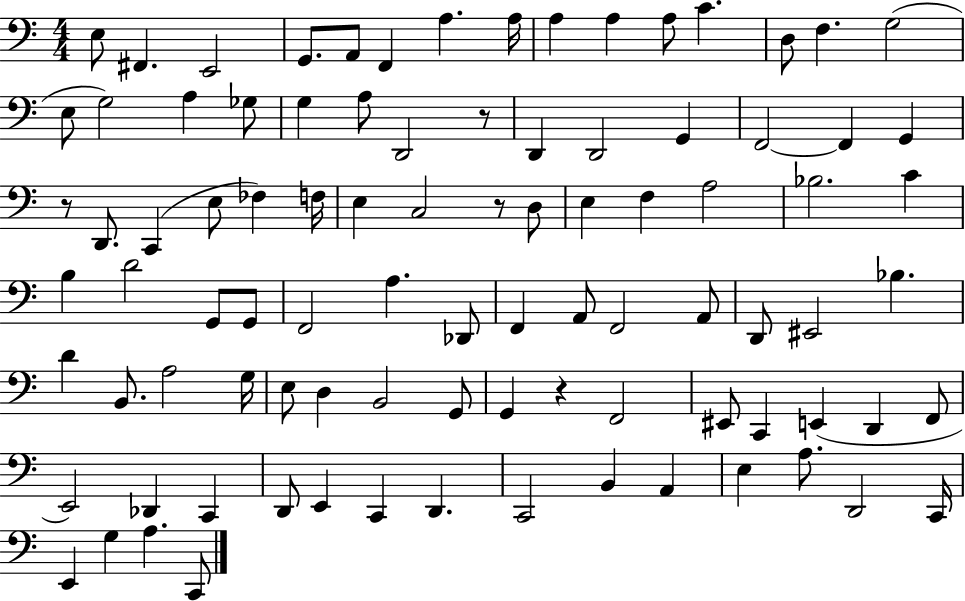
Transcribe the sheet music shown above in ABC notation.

X:1
T:
M:4/4
L:1/8
K:C clef=bass
E, ^F,,3 E,,4 | G,,3/2 A,, F,,2 A,3 A,/2 | A,2 A,2 A, C3 | D, F,3 (G,4 |
E, G,4) A,2 _G, | G,2 A, D,,4 z | D,,2 D,,4 G,,2 | F,,4- F,,2 G,,2 |
z D,,3/2 (C,,2 E, _F,2) =F,/2 | E,2 C,4 z D, | E,2 F,2 A,4 | _B,6 C2 |
B,2 D4 G,, G,, | F,,4 A,3 _D,, | F,,2 A,, F,,4 A,, | D,, ^E,,4 _B,3 |
D2 B,,3/2 A,4 G,/2 | E, D,2 B,,4 G,, | G,,2 z2 F,,4 | ^E,, C,,2 (=E,,2 D,,2 F,, |
E,,4) _D,,2 C,,2 | D,, E,,2 C,,2 D,,3 | C,,4 B,,2 A,,2 | E,2 A,3/2 D,,4 C,,/2 |
E,,2 G,2 A,3 C,, |]